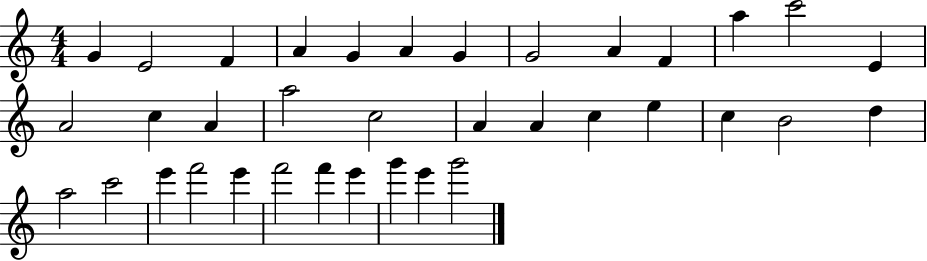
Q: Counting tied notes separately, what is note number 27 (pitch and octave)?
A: C6